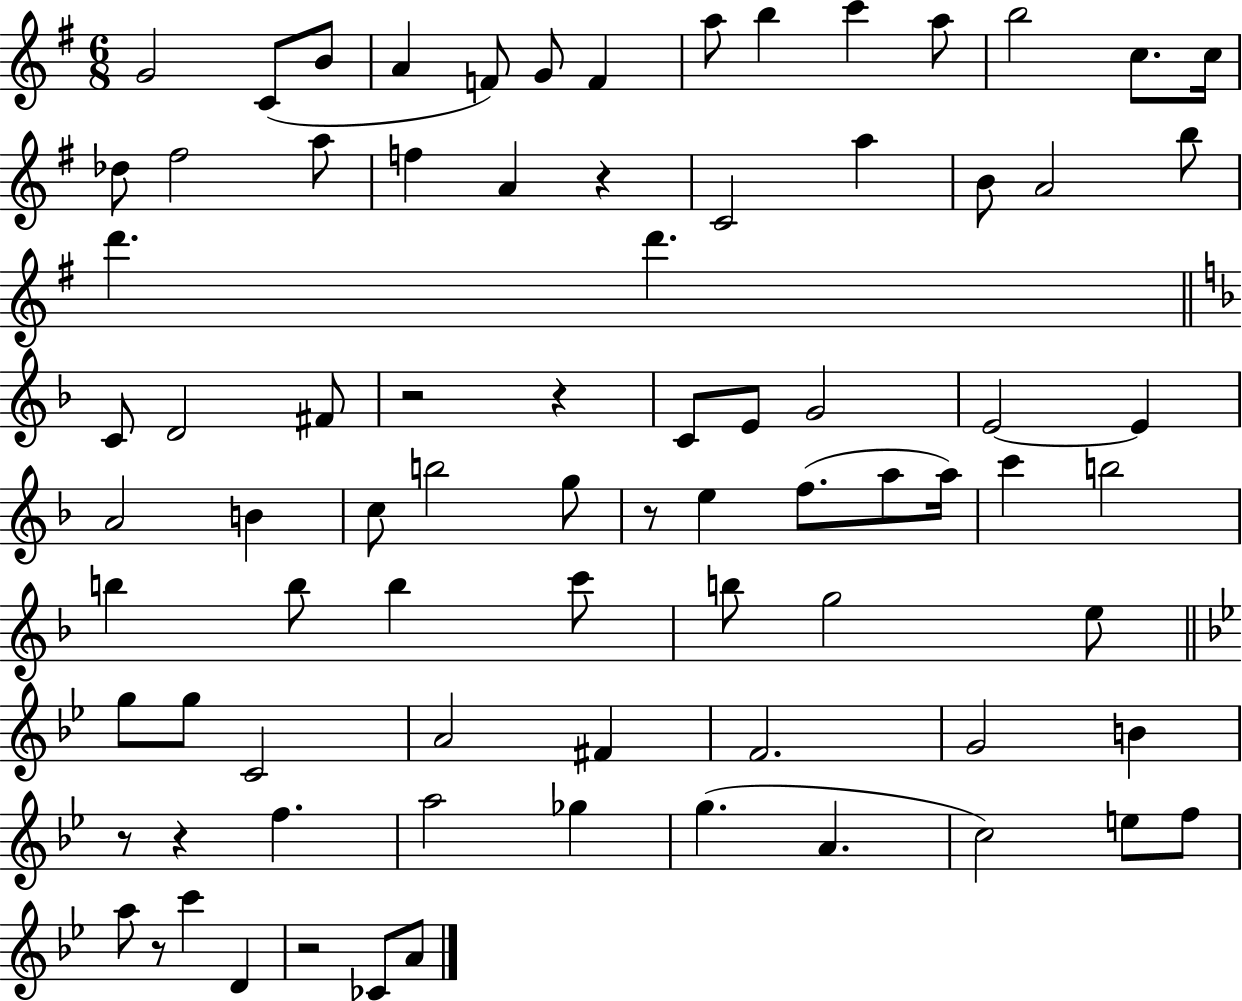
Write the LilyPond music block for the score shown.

{
  \clef treble
  \numericTimeSignature
  \time 6/8
  \key g \major
  g'2 c'8( b'8 | a'4 f'8) g'8 f'4 | a''8 b''4 c'''4 a''8 | b''2 c''8. c''16 | \break des''8 fis''2 a''8 | f''4 a'4 r4 | c'2 a''4 | b'8 a'2 b''8 | \break d'''4. d'''4. | \bar "||" \break \key f \major c'8 d'2 fis'8 | r2 r4 | c'8 e'8 g'2 | e'2~ e'4 | \break a'2 b'4 | c''8 b''2 g''8 | r8 e''4 f''8.( a''8 a''16) | c'''4 b''2 | \break b''4 b''8 b''4 c'''8 | b''8 g''2 e''8 | \bar "||" \break \key bes \major g''8 g''8 c'2 | a'2 fis'4 | f'2. | g'2 b'4 | \break r8 r4 f''4. | a''2 ges''4 | g''4.( a'4. | c''2) e''8 f''8 | \break a''8 r8 c'''4 d'4 | r2 ces'8 a'8 | \bar "|."
}